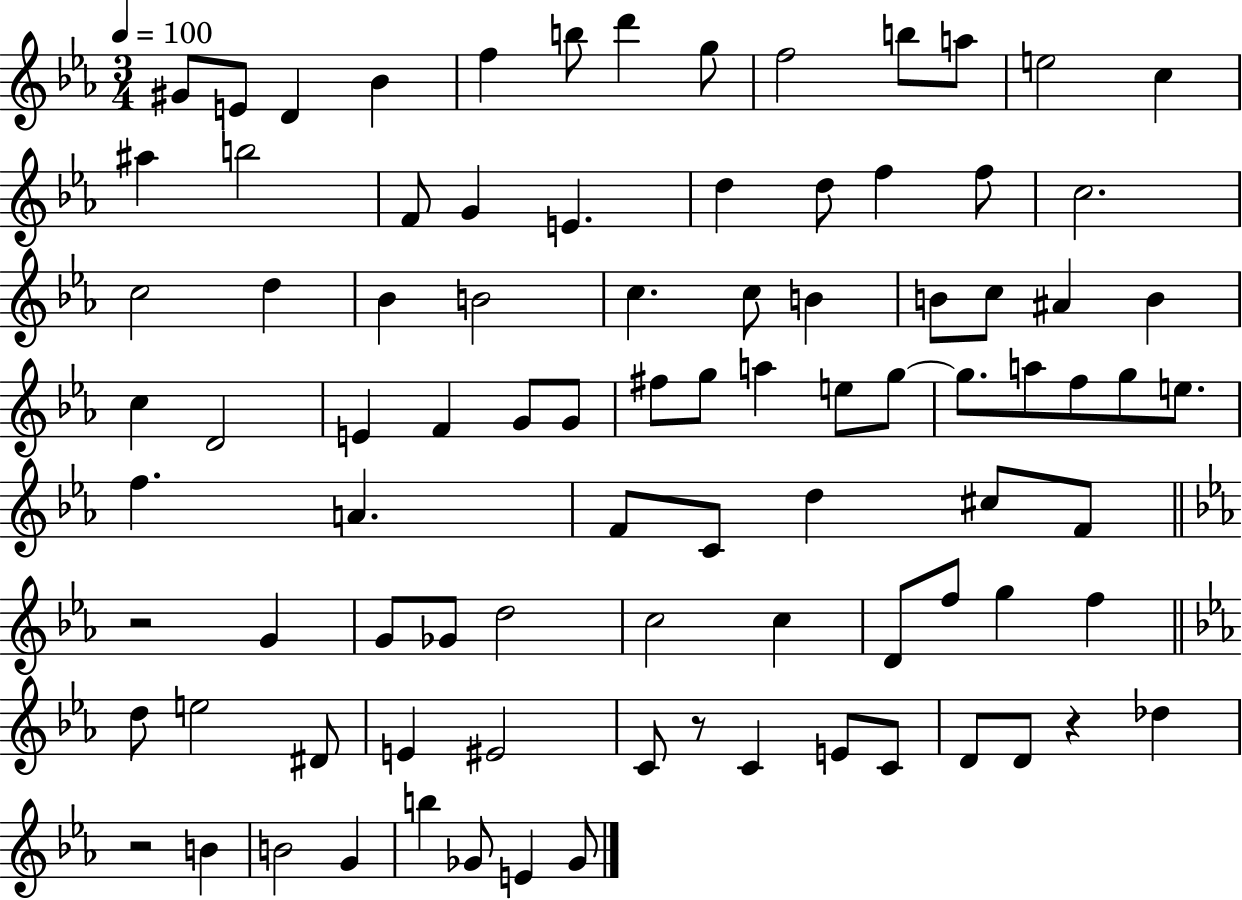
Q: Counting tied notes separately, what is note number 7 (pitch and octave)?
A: D6